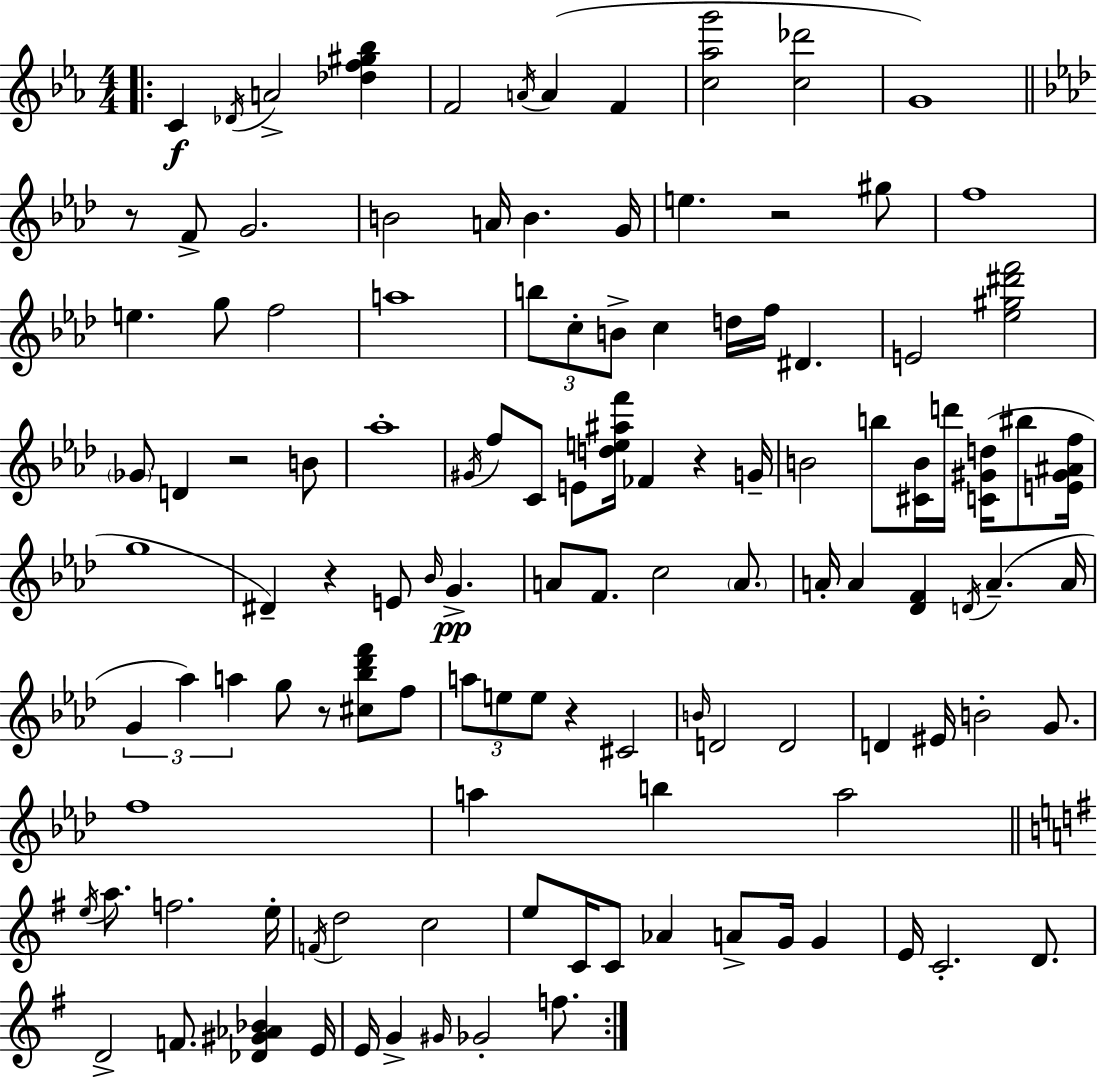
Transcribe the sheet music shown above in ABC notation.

X:1
T:
M:4/4
L:1/8
K:Eb
|: !f!C2 {/_D/2} !accent!=A4 [_df^gb]2 | F4 {/=A/2} (=A2 F2 | [cag']4 [c_d']4 | G8) ||
K:Ab
z !accent!F G6 | =B4 =A/2 =B3 G/2 | =e3 z4 ^g | f8 |
=e3 g f4 | =a8 | (3=b .c !accent!=B c2 =d/2 f/2 ^D3 | =E4 [_e^g^d'f']4 |
_G =D2 z4 =B | .a8 | {/^G/2} f C =E [=d=e^af']/2 _F2 z2 !tenuto!=G/2 | =B4 =b [^C=B]/2 =d'/2 ([=C^G=d]/2 ^b [=E^G^Af]/2 |
g8 | !tenuto!^D2) z2 =E {B/2} !pp!!accent!G3 | =A F3/2 c4 =A3/2 | .=A/2 =A2 [DF]2 {/=D/2} (!tenuto!=A3 =A/2 |
(3G2 a2) =a2 g z [^cbd'f'] f | (3=a =e =e z2 ^C4 | {=B/2} =D4 =D4 | =D2 ^E/2 .=B4 G3/2 |
f8 | =a2 =b2 =a4 ||
K:Em
{/e/2} a3/2 =f6 .e/2 | {/=F/2} d4 c4 | e C/2 C _A2 !accent!=A G/2 G2 | E/2 .C6 D3/2 |
!accent!D4 =F3/2 [_D^G_A_B]2 E/2 | E/2 !accent!G2 {^G/2} ._G4 =f3/2 :|